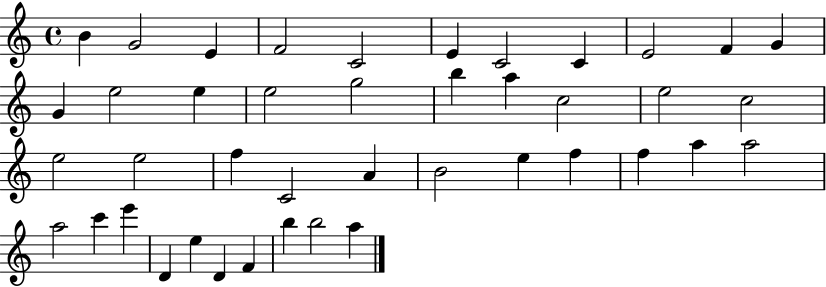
B4/q G4/h E4/q F4/h C4/h E4/q C4/h C4/q E4/h F4/q G4/q G4/q E5/h E5/q E5/h G5/h B5/q A5/q C5/h E5/h C5/h E5/h E5/h F5/q C4/h A4/q B4/h E5/q F5/q F5/q A5/q A5/h A5/h C6/q E6/q D4/q E5/q D4/q F4/q B5/q B5/h A5/q